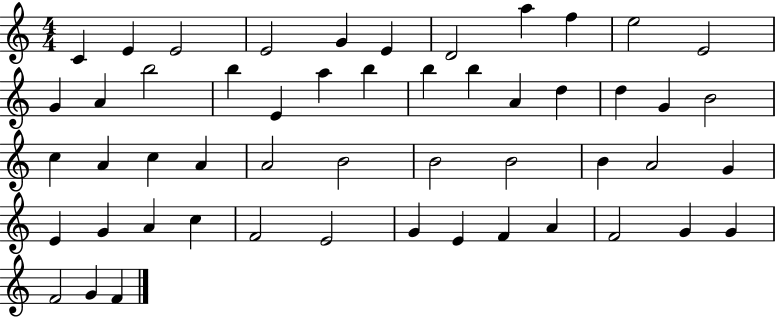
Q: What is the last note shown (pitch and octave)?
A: F4